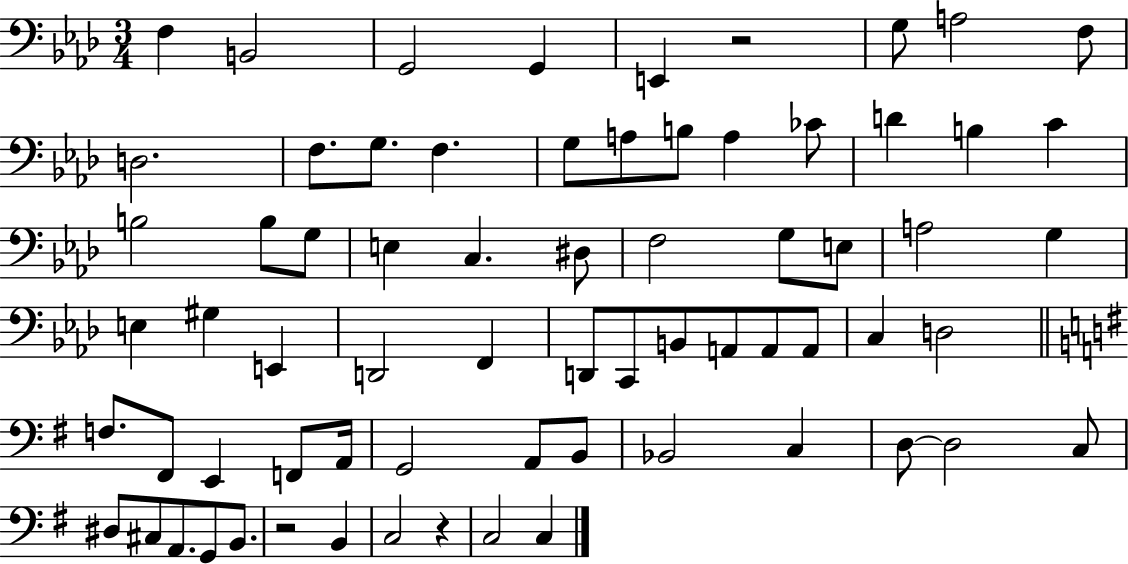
{
  \clef bass
  \numericTimeSignature
  \time 3/4
  \key aes \major
  f4 b,2 | g,2 g,4 | e,4 r2 | g8 a2 f8 | \break d2. | f8. g8. f4. | g8 a8 b8 a4 ces'8 | d'4 b4 c'4 | \break b2 b8 g8 | e4 c4. dis8 | f2 g8 e8 | a2 g4 | \break e4 gis4 e,4 | d,2 f,4 | d,8 c,8 b,8 a,8 a,8 a,8 | c4 d2 | \break \bar "||" \break \key g \major f8. fis,8 e,4 f,8 a,16 | g,2 a,8 b,8 | bes,2 c4 | d8~ d2 c8 | \break dis8 cis8 a,8. g,8 b,8. | r2 b,4 | c2 r4 | c2 c4 | \break \bar "|."
}